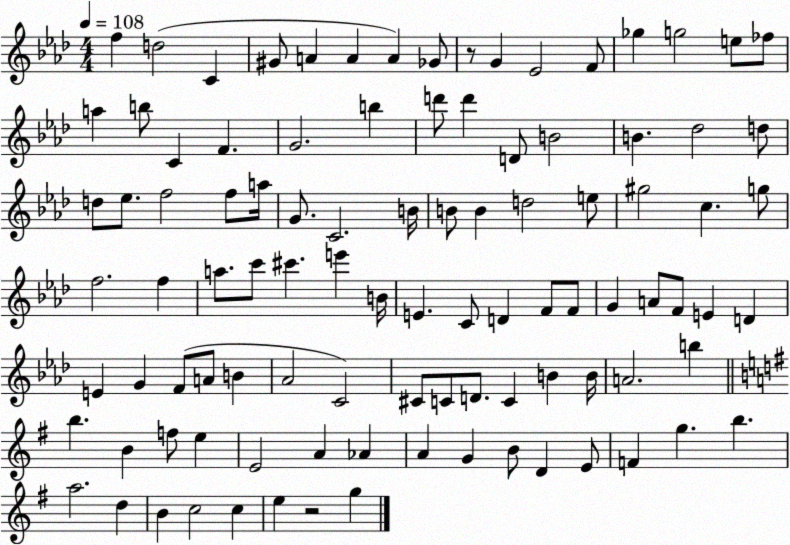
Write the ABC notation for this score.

X:1
T:
M:4/4
L:1/8
Q:1/4=108
K:Ab
f2 (=d4 C2 | ^G =A2 =A2 =A2) _G | z G2 E4 F | _g2 =g4 =e _f |
=a2 =b C2 F3 | G6 =b2 | =d' =d'2 =D =B4 | =B3 d4 =d |
=d e3/2 f4 f =a/2 | G3/2 C6 =B/2 | =B =B2 =d4 =e | ^g4 c3 =g |
f6 f2 | =a3/2 c' ^c'3 =e'2 =B/2 | =E3 C =D2 F F | G2 =A F =E2 =D2 |
=E2 G2 (F =A =B2 | A4 C4) | ^C =C =D3/2 =C2 =B2 =B/2 | =A6 =b2 ||
K:G
b3 B2 =f e2 | E4 A2 _A2 | A2 G2 B D2 E | =F2 g3 b3 |
a6 d2 | B2 c4 c2 | e2 z4 g2 |]